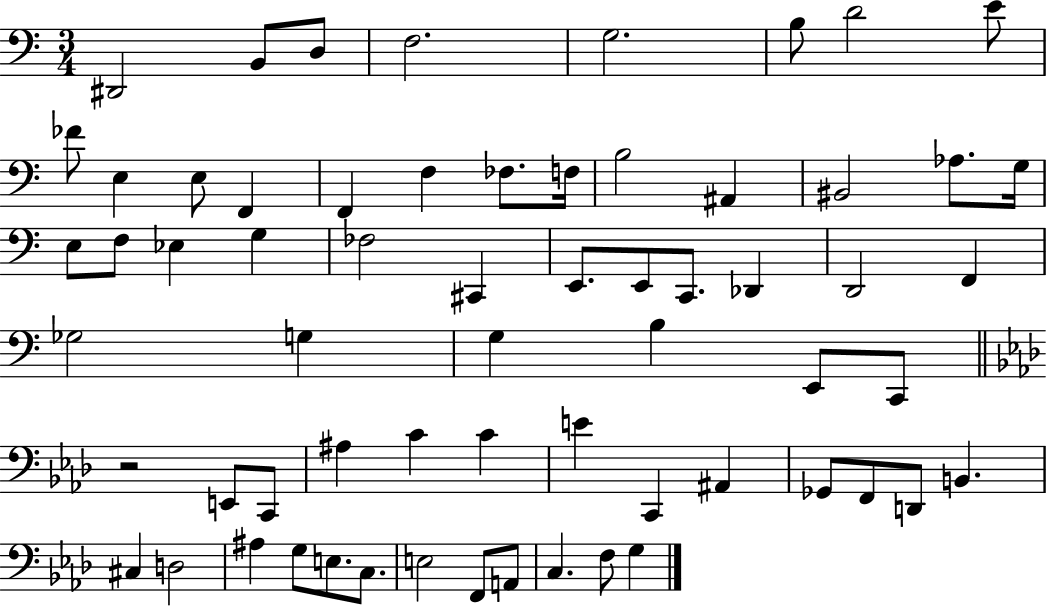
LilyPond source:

{
  \clef bass
  \numericTimeSignature
  \time 3/4
  \key c \major
  dis,2 b,8 d8 | f2. | g2. | b8 d'2 e'8 | \break fes'8 e4 e8 f,4 | f,4 f4 fes8. f16 | b2 ais,4 | bis,2 aes8. g16 | \break e8 f8 ees4 g4 | fes2 cis,4 | e,8. e,8 c,8. des,4 | d,2 f,4 | \break ges2 g4 | g4 b4 e,8 c,8 | \bar "||" \break \key aes \major r2 e,8 c,8 | ais4 c'4 c'4 | e'4 c,4 ais,4 | ges,8 f,8 d,8 b,4. | \break cis4 d2 | ais4 g8 e8. c8. | e2 f,8 a,8 | c4. f8 g4 | \break \bar "|."
}